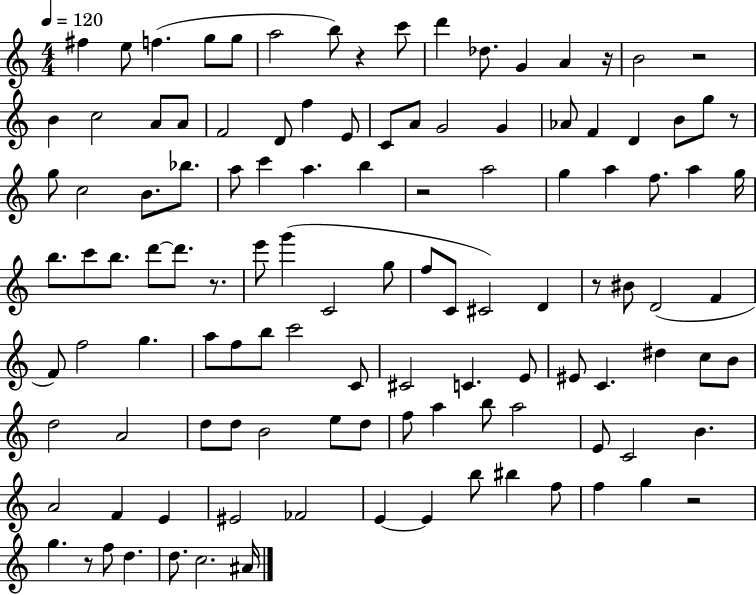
X:1
T:
M:4/4
L:1/8
Q:1/4=120
K:C
^f2 e (=f3 g g | a4 b) z2 c' | d'2 _d3/2 G2 A2 z/2 | B4 z4 |
B2 c4 A A | F4 D f2 E | C A G4 G2 | _A F2 D2 B g z |
g c4 B3/2 _b3/2 | a c'2 a3 b2 | z4 a4 | g2 a2 f3/2 a2 g/2 |
b3/2 c' b3/2 d'- d'3/2 z3/2 | e' (g'2 C4 g | f C ^C4) D2 | z ^B (D4 F2 |
F) f4 g3 | a f b c'4 C | ^C4 =C3 E | ^E C3 ^d2 c B |
d4 A4 | d d B4 e d | f a2 b a4 | E C4 B3 |
A4 F2 E2 | ^E4 _F4 | E2- E2 b ^b2 f | f2 g2 z4 |
g3 z f d3 | d3/2 c6 ^A/2 |]